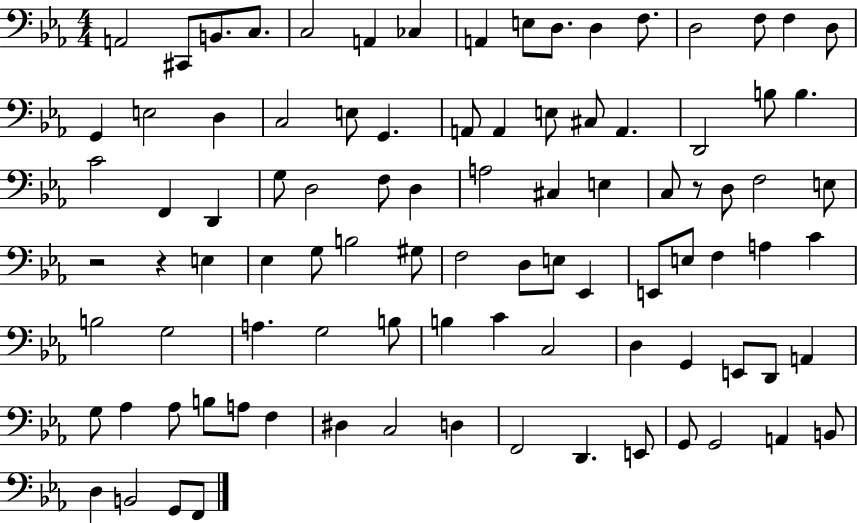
A2/h C#2/e B2/e. C3/e. C3/h A2/q Cb3/q A2/q E3/e D3/e. D3/q F3/e. D3/h F3/e F3/q D3/e G2/q E3/h D3/q C3/h E3/e G2/q. A2/e A2/q E3/e C#3/e A2/q. D2/h B3/e B3/q. C4/h F2/q D2/q G3/e D3/h F3/e D3/q A3/h C#3/q E3/q C3/e R/e D3/e F3/h E3/e R/h R/q E3/q Eb3/q G3/e B3/h G#3/e F3/h D3/e E3/e Eb2/q E2/e E3/e F3/q A3/q C4/q B3/h G3/h A3/q. G3/h B3/e B3/q C4/q C3/h D3/q G2/q E2/e D2/e A2/q G3/e Ab3/q Ab3/e B3/e A3/e F3/q D#3/q C3/h D3/q F2/h D2/q. E2/e G2/e G2/h A2/q B2/e D3/q B2/h G2/e F2/e